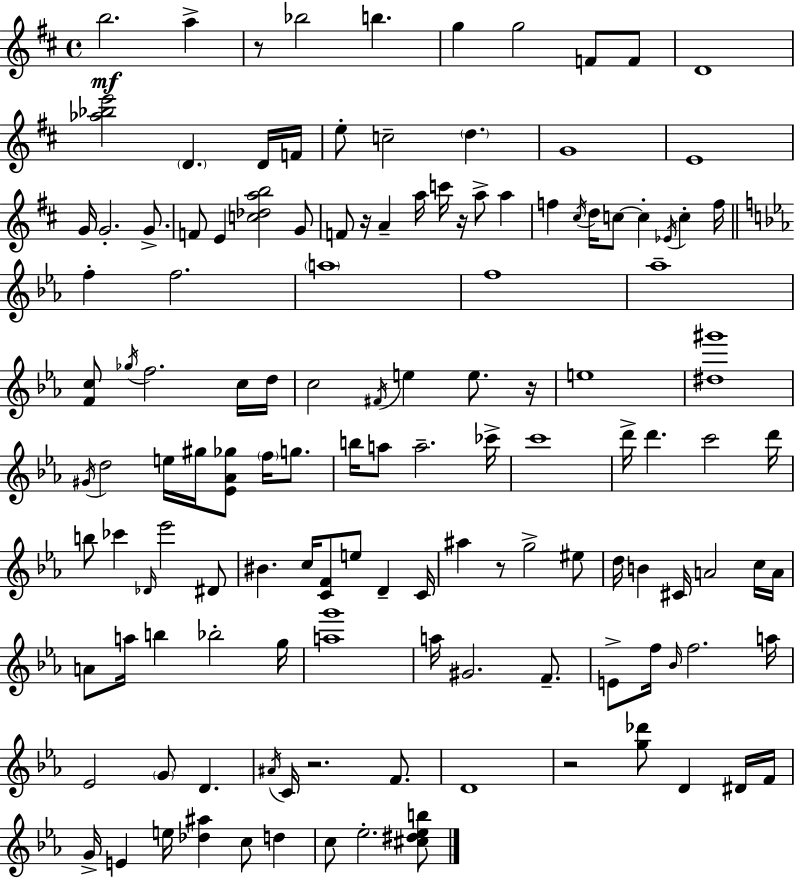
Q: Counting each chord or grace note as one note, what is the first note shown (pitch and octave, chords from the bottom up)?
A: B5